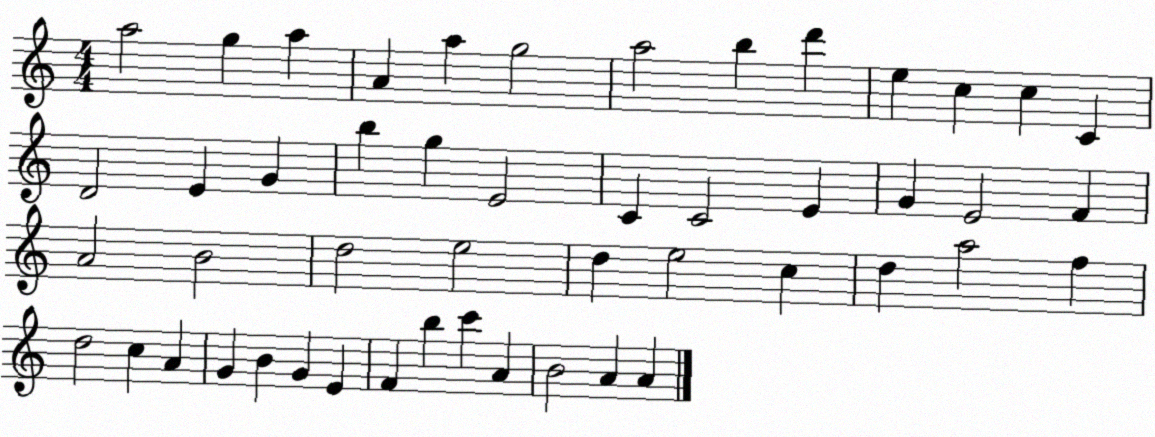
X:1
T:
M:4/4
L:1/8
K:C
a4 g2 a2 | A2 a2 g4 | a4 b2 d'2 | e2 c2 c2 C2 |
D4 E2 G2 | b2 g2 E4 | C2 C4 E2 | G2 E4 F2 |
A4 B4 | d4 e4 | d2 e4 c2 | d2 a4 f2 |
d4 c2 A2 | G2 B2 G2 E2 | F2 b2 c'2 A2 | B4 A2 A2 |]